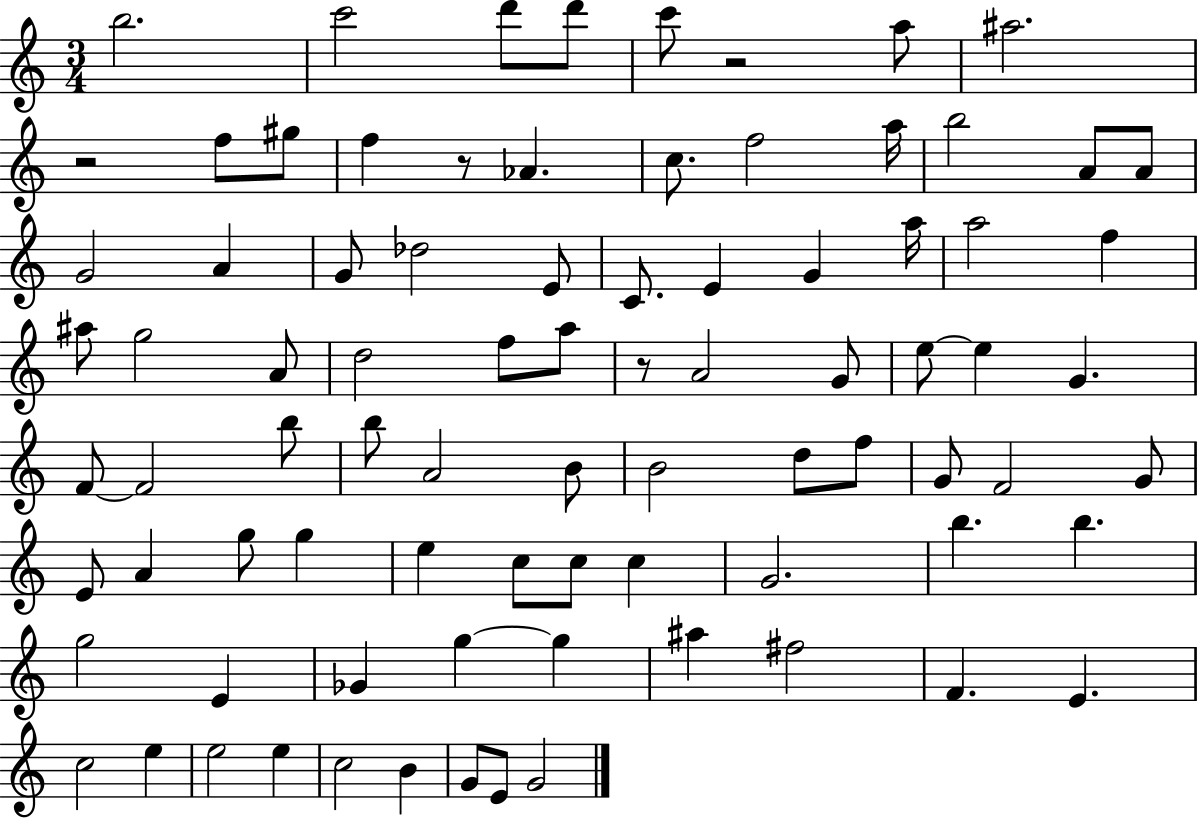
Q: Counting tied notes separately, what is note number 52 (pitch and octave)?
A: E4